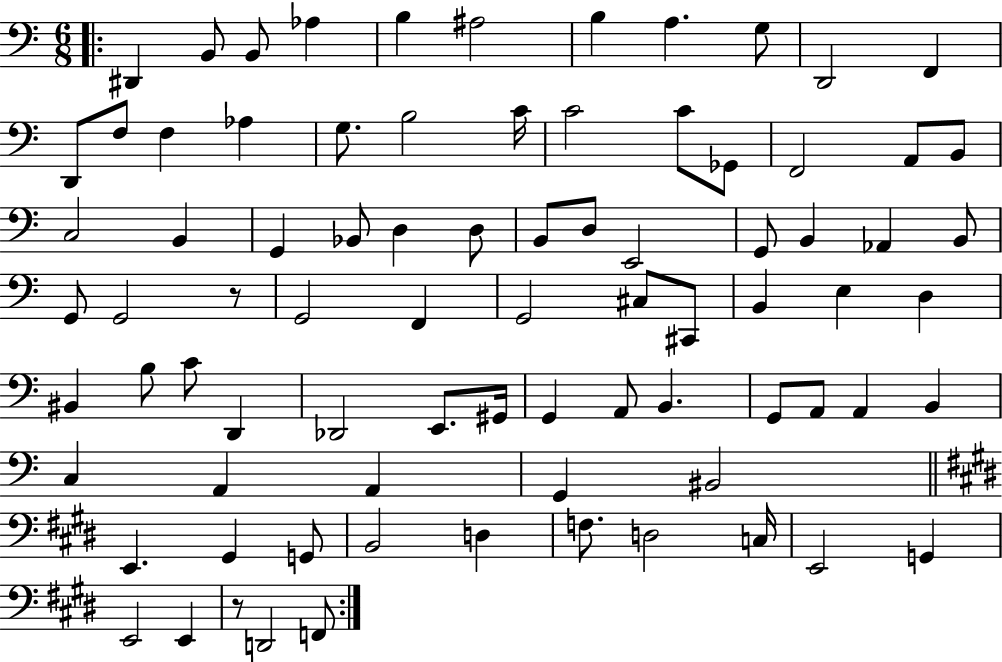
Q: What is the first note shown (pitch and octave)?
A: D#2